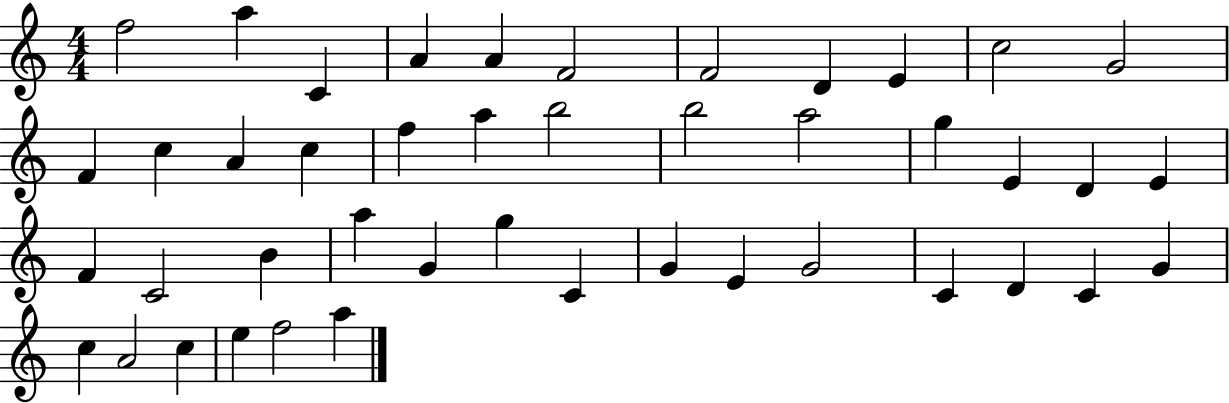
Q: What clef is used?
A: treble